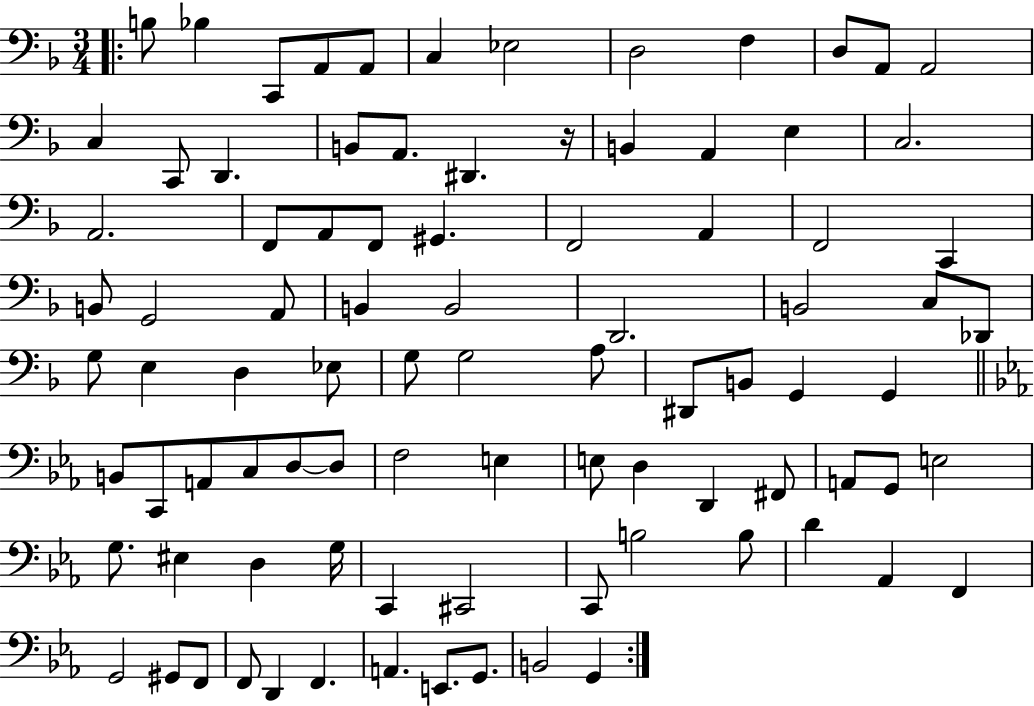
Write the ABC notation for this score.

X:1
T:
M:3/4
L:1/8
K:F clef=bass
|: =B, _B,2 C,, A,, A,, | C,2 _E,4 | D,4 F,2 | D, A,, A,,4 |
C,2 C,, D,,3 | =B,, A,,3/2 ^D,,3 z/2 | =B,,2 A,,2 E,2 | C,6 |
A,,6 | F,, A,, F,, ^G,,3 | F,,4 A,,2 | F,,4 C,,2 |
=B,, G,,4 A,, | =B,,2 =B,,4 | D,,6 | =B,,4 C, _D,, |
G, E,2 D,2 _E, | G, G,4 A, | ^D,, =B,, G,,2 G,,2 ||
K:Eb clef=bass
=B,, C,, =A,, C, D,- D, | F,4 =E,2 | =E, D,2 D,,2 ^F,, | =A,, G,, =E,4 |
G,3/2 ^E,2 D,2 G,/2 | C,,2 ^C,,4 | C,, =B,4 =B, | D2 A,,2 F,,2 |
G,,4 ^G,, F,, | F,, D,,2 F,,3 | =A,,3 =E,,3/2 G,,3/2 | =B,,4 G,,2 :|